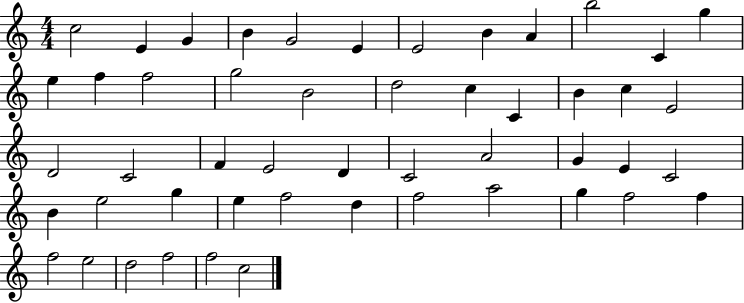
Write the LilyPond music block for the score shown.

{
  \clef treble
  \numericTimeSignature
  \time 4/4
  \key c \major
  c''2 e'4 g'4 | b'4 g'2 e'4 | e'2 b'4 a'4 | b''2 c'4 g''4 | \break e''4 f''4 f''2 | g''2 b'2 | d''2 c''4 c'4 | b'4 c''4 e'2 | \break d'2 c'2 | f'4 e'2 d'4 | c'2 a'2 | g'4 e'4 c'2 | \break b'4 e''2 g''4 | e''4 f''2 d''4 | f''2 a''2 | g''4 f''2 f''4 | \break f''2 e''2 | d''2 f''2 | f''2 c''2 | \bar "|."
}